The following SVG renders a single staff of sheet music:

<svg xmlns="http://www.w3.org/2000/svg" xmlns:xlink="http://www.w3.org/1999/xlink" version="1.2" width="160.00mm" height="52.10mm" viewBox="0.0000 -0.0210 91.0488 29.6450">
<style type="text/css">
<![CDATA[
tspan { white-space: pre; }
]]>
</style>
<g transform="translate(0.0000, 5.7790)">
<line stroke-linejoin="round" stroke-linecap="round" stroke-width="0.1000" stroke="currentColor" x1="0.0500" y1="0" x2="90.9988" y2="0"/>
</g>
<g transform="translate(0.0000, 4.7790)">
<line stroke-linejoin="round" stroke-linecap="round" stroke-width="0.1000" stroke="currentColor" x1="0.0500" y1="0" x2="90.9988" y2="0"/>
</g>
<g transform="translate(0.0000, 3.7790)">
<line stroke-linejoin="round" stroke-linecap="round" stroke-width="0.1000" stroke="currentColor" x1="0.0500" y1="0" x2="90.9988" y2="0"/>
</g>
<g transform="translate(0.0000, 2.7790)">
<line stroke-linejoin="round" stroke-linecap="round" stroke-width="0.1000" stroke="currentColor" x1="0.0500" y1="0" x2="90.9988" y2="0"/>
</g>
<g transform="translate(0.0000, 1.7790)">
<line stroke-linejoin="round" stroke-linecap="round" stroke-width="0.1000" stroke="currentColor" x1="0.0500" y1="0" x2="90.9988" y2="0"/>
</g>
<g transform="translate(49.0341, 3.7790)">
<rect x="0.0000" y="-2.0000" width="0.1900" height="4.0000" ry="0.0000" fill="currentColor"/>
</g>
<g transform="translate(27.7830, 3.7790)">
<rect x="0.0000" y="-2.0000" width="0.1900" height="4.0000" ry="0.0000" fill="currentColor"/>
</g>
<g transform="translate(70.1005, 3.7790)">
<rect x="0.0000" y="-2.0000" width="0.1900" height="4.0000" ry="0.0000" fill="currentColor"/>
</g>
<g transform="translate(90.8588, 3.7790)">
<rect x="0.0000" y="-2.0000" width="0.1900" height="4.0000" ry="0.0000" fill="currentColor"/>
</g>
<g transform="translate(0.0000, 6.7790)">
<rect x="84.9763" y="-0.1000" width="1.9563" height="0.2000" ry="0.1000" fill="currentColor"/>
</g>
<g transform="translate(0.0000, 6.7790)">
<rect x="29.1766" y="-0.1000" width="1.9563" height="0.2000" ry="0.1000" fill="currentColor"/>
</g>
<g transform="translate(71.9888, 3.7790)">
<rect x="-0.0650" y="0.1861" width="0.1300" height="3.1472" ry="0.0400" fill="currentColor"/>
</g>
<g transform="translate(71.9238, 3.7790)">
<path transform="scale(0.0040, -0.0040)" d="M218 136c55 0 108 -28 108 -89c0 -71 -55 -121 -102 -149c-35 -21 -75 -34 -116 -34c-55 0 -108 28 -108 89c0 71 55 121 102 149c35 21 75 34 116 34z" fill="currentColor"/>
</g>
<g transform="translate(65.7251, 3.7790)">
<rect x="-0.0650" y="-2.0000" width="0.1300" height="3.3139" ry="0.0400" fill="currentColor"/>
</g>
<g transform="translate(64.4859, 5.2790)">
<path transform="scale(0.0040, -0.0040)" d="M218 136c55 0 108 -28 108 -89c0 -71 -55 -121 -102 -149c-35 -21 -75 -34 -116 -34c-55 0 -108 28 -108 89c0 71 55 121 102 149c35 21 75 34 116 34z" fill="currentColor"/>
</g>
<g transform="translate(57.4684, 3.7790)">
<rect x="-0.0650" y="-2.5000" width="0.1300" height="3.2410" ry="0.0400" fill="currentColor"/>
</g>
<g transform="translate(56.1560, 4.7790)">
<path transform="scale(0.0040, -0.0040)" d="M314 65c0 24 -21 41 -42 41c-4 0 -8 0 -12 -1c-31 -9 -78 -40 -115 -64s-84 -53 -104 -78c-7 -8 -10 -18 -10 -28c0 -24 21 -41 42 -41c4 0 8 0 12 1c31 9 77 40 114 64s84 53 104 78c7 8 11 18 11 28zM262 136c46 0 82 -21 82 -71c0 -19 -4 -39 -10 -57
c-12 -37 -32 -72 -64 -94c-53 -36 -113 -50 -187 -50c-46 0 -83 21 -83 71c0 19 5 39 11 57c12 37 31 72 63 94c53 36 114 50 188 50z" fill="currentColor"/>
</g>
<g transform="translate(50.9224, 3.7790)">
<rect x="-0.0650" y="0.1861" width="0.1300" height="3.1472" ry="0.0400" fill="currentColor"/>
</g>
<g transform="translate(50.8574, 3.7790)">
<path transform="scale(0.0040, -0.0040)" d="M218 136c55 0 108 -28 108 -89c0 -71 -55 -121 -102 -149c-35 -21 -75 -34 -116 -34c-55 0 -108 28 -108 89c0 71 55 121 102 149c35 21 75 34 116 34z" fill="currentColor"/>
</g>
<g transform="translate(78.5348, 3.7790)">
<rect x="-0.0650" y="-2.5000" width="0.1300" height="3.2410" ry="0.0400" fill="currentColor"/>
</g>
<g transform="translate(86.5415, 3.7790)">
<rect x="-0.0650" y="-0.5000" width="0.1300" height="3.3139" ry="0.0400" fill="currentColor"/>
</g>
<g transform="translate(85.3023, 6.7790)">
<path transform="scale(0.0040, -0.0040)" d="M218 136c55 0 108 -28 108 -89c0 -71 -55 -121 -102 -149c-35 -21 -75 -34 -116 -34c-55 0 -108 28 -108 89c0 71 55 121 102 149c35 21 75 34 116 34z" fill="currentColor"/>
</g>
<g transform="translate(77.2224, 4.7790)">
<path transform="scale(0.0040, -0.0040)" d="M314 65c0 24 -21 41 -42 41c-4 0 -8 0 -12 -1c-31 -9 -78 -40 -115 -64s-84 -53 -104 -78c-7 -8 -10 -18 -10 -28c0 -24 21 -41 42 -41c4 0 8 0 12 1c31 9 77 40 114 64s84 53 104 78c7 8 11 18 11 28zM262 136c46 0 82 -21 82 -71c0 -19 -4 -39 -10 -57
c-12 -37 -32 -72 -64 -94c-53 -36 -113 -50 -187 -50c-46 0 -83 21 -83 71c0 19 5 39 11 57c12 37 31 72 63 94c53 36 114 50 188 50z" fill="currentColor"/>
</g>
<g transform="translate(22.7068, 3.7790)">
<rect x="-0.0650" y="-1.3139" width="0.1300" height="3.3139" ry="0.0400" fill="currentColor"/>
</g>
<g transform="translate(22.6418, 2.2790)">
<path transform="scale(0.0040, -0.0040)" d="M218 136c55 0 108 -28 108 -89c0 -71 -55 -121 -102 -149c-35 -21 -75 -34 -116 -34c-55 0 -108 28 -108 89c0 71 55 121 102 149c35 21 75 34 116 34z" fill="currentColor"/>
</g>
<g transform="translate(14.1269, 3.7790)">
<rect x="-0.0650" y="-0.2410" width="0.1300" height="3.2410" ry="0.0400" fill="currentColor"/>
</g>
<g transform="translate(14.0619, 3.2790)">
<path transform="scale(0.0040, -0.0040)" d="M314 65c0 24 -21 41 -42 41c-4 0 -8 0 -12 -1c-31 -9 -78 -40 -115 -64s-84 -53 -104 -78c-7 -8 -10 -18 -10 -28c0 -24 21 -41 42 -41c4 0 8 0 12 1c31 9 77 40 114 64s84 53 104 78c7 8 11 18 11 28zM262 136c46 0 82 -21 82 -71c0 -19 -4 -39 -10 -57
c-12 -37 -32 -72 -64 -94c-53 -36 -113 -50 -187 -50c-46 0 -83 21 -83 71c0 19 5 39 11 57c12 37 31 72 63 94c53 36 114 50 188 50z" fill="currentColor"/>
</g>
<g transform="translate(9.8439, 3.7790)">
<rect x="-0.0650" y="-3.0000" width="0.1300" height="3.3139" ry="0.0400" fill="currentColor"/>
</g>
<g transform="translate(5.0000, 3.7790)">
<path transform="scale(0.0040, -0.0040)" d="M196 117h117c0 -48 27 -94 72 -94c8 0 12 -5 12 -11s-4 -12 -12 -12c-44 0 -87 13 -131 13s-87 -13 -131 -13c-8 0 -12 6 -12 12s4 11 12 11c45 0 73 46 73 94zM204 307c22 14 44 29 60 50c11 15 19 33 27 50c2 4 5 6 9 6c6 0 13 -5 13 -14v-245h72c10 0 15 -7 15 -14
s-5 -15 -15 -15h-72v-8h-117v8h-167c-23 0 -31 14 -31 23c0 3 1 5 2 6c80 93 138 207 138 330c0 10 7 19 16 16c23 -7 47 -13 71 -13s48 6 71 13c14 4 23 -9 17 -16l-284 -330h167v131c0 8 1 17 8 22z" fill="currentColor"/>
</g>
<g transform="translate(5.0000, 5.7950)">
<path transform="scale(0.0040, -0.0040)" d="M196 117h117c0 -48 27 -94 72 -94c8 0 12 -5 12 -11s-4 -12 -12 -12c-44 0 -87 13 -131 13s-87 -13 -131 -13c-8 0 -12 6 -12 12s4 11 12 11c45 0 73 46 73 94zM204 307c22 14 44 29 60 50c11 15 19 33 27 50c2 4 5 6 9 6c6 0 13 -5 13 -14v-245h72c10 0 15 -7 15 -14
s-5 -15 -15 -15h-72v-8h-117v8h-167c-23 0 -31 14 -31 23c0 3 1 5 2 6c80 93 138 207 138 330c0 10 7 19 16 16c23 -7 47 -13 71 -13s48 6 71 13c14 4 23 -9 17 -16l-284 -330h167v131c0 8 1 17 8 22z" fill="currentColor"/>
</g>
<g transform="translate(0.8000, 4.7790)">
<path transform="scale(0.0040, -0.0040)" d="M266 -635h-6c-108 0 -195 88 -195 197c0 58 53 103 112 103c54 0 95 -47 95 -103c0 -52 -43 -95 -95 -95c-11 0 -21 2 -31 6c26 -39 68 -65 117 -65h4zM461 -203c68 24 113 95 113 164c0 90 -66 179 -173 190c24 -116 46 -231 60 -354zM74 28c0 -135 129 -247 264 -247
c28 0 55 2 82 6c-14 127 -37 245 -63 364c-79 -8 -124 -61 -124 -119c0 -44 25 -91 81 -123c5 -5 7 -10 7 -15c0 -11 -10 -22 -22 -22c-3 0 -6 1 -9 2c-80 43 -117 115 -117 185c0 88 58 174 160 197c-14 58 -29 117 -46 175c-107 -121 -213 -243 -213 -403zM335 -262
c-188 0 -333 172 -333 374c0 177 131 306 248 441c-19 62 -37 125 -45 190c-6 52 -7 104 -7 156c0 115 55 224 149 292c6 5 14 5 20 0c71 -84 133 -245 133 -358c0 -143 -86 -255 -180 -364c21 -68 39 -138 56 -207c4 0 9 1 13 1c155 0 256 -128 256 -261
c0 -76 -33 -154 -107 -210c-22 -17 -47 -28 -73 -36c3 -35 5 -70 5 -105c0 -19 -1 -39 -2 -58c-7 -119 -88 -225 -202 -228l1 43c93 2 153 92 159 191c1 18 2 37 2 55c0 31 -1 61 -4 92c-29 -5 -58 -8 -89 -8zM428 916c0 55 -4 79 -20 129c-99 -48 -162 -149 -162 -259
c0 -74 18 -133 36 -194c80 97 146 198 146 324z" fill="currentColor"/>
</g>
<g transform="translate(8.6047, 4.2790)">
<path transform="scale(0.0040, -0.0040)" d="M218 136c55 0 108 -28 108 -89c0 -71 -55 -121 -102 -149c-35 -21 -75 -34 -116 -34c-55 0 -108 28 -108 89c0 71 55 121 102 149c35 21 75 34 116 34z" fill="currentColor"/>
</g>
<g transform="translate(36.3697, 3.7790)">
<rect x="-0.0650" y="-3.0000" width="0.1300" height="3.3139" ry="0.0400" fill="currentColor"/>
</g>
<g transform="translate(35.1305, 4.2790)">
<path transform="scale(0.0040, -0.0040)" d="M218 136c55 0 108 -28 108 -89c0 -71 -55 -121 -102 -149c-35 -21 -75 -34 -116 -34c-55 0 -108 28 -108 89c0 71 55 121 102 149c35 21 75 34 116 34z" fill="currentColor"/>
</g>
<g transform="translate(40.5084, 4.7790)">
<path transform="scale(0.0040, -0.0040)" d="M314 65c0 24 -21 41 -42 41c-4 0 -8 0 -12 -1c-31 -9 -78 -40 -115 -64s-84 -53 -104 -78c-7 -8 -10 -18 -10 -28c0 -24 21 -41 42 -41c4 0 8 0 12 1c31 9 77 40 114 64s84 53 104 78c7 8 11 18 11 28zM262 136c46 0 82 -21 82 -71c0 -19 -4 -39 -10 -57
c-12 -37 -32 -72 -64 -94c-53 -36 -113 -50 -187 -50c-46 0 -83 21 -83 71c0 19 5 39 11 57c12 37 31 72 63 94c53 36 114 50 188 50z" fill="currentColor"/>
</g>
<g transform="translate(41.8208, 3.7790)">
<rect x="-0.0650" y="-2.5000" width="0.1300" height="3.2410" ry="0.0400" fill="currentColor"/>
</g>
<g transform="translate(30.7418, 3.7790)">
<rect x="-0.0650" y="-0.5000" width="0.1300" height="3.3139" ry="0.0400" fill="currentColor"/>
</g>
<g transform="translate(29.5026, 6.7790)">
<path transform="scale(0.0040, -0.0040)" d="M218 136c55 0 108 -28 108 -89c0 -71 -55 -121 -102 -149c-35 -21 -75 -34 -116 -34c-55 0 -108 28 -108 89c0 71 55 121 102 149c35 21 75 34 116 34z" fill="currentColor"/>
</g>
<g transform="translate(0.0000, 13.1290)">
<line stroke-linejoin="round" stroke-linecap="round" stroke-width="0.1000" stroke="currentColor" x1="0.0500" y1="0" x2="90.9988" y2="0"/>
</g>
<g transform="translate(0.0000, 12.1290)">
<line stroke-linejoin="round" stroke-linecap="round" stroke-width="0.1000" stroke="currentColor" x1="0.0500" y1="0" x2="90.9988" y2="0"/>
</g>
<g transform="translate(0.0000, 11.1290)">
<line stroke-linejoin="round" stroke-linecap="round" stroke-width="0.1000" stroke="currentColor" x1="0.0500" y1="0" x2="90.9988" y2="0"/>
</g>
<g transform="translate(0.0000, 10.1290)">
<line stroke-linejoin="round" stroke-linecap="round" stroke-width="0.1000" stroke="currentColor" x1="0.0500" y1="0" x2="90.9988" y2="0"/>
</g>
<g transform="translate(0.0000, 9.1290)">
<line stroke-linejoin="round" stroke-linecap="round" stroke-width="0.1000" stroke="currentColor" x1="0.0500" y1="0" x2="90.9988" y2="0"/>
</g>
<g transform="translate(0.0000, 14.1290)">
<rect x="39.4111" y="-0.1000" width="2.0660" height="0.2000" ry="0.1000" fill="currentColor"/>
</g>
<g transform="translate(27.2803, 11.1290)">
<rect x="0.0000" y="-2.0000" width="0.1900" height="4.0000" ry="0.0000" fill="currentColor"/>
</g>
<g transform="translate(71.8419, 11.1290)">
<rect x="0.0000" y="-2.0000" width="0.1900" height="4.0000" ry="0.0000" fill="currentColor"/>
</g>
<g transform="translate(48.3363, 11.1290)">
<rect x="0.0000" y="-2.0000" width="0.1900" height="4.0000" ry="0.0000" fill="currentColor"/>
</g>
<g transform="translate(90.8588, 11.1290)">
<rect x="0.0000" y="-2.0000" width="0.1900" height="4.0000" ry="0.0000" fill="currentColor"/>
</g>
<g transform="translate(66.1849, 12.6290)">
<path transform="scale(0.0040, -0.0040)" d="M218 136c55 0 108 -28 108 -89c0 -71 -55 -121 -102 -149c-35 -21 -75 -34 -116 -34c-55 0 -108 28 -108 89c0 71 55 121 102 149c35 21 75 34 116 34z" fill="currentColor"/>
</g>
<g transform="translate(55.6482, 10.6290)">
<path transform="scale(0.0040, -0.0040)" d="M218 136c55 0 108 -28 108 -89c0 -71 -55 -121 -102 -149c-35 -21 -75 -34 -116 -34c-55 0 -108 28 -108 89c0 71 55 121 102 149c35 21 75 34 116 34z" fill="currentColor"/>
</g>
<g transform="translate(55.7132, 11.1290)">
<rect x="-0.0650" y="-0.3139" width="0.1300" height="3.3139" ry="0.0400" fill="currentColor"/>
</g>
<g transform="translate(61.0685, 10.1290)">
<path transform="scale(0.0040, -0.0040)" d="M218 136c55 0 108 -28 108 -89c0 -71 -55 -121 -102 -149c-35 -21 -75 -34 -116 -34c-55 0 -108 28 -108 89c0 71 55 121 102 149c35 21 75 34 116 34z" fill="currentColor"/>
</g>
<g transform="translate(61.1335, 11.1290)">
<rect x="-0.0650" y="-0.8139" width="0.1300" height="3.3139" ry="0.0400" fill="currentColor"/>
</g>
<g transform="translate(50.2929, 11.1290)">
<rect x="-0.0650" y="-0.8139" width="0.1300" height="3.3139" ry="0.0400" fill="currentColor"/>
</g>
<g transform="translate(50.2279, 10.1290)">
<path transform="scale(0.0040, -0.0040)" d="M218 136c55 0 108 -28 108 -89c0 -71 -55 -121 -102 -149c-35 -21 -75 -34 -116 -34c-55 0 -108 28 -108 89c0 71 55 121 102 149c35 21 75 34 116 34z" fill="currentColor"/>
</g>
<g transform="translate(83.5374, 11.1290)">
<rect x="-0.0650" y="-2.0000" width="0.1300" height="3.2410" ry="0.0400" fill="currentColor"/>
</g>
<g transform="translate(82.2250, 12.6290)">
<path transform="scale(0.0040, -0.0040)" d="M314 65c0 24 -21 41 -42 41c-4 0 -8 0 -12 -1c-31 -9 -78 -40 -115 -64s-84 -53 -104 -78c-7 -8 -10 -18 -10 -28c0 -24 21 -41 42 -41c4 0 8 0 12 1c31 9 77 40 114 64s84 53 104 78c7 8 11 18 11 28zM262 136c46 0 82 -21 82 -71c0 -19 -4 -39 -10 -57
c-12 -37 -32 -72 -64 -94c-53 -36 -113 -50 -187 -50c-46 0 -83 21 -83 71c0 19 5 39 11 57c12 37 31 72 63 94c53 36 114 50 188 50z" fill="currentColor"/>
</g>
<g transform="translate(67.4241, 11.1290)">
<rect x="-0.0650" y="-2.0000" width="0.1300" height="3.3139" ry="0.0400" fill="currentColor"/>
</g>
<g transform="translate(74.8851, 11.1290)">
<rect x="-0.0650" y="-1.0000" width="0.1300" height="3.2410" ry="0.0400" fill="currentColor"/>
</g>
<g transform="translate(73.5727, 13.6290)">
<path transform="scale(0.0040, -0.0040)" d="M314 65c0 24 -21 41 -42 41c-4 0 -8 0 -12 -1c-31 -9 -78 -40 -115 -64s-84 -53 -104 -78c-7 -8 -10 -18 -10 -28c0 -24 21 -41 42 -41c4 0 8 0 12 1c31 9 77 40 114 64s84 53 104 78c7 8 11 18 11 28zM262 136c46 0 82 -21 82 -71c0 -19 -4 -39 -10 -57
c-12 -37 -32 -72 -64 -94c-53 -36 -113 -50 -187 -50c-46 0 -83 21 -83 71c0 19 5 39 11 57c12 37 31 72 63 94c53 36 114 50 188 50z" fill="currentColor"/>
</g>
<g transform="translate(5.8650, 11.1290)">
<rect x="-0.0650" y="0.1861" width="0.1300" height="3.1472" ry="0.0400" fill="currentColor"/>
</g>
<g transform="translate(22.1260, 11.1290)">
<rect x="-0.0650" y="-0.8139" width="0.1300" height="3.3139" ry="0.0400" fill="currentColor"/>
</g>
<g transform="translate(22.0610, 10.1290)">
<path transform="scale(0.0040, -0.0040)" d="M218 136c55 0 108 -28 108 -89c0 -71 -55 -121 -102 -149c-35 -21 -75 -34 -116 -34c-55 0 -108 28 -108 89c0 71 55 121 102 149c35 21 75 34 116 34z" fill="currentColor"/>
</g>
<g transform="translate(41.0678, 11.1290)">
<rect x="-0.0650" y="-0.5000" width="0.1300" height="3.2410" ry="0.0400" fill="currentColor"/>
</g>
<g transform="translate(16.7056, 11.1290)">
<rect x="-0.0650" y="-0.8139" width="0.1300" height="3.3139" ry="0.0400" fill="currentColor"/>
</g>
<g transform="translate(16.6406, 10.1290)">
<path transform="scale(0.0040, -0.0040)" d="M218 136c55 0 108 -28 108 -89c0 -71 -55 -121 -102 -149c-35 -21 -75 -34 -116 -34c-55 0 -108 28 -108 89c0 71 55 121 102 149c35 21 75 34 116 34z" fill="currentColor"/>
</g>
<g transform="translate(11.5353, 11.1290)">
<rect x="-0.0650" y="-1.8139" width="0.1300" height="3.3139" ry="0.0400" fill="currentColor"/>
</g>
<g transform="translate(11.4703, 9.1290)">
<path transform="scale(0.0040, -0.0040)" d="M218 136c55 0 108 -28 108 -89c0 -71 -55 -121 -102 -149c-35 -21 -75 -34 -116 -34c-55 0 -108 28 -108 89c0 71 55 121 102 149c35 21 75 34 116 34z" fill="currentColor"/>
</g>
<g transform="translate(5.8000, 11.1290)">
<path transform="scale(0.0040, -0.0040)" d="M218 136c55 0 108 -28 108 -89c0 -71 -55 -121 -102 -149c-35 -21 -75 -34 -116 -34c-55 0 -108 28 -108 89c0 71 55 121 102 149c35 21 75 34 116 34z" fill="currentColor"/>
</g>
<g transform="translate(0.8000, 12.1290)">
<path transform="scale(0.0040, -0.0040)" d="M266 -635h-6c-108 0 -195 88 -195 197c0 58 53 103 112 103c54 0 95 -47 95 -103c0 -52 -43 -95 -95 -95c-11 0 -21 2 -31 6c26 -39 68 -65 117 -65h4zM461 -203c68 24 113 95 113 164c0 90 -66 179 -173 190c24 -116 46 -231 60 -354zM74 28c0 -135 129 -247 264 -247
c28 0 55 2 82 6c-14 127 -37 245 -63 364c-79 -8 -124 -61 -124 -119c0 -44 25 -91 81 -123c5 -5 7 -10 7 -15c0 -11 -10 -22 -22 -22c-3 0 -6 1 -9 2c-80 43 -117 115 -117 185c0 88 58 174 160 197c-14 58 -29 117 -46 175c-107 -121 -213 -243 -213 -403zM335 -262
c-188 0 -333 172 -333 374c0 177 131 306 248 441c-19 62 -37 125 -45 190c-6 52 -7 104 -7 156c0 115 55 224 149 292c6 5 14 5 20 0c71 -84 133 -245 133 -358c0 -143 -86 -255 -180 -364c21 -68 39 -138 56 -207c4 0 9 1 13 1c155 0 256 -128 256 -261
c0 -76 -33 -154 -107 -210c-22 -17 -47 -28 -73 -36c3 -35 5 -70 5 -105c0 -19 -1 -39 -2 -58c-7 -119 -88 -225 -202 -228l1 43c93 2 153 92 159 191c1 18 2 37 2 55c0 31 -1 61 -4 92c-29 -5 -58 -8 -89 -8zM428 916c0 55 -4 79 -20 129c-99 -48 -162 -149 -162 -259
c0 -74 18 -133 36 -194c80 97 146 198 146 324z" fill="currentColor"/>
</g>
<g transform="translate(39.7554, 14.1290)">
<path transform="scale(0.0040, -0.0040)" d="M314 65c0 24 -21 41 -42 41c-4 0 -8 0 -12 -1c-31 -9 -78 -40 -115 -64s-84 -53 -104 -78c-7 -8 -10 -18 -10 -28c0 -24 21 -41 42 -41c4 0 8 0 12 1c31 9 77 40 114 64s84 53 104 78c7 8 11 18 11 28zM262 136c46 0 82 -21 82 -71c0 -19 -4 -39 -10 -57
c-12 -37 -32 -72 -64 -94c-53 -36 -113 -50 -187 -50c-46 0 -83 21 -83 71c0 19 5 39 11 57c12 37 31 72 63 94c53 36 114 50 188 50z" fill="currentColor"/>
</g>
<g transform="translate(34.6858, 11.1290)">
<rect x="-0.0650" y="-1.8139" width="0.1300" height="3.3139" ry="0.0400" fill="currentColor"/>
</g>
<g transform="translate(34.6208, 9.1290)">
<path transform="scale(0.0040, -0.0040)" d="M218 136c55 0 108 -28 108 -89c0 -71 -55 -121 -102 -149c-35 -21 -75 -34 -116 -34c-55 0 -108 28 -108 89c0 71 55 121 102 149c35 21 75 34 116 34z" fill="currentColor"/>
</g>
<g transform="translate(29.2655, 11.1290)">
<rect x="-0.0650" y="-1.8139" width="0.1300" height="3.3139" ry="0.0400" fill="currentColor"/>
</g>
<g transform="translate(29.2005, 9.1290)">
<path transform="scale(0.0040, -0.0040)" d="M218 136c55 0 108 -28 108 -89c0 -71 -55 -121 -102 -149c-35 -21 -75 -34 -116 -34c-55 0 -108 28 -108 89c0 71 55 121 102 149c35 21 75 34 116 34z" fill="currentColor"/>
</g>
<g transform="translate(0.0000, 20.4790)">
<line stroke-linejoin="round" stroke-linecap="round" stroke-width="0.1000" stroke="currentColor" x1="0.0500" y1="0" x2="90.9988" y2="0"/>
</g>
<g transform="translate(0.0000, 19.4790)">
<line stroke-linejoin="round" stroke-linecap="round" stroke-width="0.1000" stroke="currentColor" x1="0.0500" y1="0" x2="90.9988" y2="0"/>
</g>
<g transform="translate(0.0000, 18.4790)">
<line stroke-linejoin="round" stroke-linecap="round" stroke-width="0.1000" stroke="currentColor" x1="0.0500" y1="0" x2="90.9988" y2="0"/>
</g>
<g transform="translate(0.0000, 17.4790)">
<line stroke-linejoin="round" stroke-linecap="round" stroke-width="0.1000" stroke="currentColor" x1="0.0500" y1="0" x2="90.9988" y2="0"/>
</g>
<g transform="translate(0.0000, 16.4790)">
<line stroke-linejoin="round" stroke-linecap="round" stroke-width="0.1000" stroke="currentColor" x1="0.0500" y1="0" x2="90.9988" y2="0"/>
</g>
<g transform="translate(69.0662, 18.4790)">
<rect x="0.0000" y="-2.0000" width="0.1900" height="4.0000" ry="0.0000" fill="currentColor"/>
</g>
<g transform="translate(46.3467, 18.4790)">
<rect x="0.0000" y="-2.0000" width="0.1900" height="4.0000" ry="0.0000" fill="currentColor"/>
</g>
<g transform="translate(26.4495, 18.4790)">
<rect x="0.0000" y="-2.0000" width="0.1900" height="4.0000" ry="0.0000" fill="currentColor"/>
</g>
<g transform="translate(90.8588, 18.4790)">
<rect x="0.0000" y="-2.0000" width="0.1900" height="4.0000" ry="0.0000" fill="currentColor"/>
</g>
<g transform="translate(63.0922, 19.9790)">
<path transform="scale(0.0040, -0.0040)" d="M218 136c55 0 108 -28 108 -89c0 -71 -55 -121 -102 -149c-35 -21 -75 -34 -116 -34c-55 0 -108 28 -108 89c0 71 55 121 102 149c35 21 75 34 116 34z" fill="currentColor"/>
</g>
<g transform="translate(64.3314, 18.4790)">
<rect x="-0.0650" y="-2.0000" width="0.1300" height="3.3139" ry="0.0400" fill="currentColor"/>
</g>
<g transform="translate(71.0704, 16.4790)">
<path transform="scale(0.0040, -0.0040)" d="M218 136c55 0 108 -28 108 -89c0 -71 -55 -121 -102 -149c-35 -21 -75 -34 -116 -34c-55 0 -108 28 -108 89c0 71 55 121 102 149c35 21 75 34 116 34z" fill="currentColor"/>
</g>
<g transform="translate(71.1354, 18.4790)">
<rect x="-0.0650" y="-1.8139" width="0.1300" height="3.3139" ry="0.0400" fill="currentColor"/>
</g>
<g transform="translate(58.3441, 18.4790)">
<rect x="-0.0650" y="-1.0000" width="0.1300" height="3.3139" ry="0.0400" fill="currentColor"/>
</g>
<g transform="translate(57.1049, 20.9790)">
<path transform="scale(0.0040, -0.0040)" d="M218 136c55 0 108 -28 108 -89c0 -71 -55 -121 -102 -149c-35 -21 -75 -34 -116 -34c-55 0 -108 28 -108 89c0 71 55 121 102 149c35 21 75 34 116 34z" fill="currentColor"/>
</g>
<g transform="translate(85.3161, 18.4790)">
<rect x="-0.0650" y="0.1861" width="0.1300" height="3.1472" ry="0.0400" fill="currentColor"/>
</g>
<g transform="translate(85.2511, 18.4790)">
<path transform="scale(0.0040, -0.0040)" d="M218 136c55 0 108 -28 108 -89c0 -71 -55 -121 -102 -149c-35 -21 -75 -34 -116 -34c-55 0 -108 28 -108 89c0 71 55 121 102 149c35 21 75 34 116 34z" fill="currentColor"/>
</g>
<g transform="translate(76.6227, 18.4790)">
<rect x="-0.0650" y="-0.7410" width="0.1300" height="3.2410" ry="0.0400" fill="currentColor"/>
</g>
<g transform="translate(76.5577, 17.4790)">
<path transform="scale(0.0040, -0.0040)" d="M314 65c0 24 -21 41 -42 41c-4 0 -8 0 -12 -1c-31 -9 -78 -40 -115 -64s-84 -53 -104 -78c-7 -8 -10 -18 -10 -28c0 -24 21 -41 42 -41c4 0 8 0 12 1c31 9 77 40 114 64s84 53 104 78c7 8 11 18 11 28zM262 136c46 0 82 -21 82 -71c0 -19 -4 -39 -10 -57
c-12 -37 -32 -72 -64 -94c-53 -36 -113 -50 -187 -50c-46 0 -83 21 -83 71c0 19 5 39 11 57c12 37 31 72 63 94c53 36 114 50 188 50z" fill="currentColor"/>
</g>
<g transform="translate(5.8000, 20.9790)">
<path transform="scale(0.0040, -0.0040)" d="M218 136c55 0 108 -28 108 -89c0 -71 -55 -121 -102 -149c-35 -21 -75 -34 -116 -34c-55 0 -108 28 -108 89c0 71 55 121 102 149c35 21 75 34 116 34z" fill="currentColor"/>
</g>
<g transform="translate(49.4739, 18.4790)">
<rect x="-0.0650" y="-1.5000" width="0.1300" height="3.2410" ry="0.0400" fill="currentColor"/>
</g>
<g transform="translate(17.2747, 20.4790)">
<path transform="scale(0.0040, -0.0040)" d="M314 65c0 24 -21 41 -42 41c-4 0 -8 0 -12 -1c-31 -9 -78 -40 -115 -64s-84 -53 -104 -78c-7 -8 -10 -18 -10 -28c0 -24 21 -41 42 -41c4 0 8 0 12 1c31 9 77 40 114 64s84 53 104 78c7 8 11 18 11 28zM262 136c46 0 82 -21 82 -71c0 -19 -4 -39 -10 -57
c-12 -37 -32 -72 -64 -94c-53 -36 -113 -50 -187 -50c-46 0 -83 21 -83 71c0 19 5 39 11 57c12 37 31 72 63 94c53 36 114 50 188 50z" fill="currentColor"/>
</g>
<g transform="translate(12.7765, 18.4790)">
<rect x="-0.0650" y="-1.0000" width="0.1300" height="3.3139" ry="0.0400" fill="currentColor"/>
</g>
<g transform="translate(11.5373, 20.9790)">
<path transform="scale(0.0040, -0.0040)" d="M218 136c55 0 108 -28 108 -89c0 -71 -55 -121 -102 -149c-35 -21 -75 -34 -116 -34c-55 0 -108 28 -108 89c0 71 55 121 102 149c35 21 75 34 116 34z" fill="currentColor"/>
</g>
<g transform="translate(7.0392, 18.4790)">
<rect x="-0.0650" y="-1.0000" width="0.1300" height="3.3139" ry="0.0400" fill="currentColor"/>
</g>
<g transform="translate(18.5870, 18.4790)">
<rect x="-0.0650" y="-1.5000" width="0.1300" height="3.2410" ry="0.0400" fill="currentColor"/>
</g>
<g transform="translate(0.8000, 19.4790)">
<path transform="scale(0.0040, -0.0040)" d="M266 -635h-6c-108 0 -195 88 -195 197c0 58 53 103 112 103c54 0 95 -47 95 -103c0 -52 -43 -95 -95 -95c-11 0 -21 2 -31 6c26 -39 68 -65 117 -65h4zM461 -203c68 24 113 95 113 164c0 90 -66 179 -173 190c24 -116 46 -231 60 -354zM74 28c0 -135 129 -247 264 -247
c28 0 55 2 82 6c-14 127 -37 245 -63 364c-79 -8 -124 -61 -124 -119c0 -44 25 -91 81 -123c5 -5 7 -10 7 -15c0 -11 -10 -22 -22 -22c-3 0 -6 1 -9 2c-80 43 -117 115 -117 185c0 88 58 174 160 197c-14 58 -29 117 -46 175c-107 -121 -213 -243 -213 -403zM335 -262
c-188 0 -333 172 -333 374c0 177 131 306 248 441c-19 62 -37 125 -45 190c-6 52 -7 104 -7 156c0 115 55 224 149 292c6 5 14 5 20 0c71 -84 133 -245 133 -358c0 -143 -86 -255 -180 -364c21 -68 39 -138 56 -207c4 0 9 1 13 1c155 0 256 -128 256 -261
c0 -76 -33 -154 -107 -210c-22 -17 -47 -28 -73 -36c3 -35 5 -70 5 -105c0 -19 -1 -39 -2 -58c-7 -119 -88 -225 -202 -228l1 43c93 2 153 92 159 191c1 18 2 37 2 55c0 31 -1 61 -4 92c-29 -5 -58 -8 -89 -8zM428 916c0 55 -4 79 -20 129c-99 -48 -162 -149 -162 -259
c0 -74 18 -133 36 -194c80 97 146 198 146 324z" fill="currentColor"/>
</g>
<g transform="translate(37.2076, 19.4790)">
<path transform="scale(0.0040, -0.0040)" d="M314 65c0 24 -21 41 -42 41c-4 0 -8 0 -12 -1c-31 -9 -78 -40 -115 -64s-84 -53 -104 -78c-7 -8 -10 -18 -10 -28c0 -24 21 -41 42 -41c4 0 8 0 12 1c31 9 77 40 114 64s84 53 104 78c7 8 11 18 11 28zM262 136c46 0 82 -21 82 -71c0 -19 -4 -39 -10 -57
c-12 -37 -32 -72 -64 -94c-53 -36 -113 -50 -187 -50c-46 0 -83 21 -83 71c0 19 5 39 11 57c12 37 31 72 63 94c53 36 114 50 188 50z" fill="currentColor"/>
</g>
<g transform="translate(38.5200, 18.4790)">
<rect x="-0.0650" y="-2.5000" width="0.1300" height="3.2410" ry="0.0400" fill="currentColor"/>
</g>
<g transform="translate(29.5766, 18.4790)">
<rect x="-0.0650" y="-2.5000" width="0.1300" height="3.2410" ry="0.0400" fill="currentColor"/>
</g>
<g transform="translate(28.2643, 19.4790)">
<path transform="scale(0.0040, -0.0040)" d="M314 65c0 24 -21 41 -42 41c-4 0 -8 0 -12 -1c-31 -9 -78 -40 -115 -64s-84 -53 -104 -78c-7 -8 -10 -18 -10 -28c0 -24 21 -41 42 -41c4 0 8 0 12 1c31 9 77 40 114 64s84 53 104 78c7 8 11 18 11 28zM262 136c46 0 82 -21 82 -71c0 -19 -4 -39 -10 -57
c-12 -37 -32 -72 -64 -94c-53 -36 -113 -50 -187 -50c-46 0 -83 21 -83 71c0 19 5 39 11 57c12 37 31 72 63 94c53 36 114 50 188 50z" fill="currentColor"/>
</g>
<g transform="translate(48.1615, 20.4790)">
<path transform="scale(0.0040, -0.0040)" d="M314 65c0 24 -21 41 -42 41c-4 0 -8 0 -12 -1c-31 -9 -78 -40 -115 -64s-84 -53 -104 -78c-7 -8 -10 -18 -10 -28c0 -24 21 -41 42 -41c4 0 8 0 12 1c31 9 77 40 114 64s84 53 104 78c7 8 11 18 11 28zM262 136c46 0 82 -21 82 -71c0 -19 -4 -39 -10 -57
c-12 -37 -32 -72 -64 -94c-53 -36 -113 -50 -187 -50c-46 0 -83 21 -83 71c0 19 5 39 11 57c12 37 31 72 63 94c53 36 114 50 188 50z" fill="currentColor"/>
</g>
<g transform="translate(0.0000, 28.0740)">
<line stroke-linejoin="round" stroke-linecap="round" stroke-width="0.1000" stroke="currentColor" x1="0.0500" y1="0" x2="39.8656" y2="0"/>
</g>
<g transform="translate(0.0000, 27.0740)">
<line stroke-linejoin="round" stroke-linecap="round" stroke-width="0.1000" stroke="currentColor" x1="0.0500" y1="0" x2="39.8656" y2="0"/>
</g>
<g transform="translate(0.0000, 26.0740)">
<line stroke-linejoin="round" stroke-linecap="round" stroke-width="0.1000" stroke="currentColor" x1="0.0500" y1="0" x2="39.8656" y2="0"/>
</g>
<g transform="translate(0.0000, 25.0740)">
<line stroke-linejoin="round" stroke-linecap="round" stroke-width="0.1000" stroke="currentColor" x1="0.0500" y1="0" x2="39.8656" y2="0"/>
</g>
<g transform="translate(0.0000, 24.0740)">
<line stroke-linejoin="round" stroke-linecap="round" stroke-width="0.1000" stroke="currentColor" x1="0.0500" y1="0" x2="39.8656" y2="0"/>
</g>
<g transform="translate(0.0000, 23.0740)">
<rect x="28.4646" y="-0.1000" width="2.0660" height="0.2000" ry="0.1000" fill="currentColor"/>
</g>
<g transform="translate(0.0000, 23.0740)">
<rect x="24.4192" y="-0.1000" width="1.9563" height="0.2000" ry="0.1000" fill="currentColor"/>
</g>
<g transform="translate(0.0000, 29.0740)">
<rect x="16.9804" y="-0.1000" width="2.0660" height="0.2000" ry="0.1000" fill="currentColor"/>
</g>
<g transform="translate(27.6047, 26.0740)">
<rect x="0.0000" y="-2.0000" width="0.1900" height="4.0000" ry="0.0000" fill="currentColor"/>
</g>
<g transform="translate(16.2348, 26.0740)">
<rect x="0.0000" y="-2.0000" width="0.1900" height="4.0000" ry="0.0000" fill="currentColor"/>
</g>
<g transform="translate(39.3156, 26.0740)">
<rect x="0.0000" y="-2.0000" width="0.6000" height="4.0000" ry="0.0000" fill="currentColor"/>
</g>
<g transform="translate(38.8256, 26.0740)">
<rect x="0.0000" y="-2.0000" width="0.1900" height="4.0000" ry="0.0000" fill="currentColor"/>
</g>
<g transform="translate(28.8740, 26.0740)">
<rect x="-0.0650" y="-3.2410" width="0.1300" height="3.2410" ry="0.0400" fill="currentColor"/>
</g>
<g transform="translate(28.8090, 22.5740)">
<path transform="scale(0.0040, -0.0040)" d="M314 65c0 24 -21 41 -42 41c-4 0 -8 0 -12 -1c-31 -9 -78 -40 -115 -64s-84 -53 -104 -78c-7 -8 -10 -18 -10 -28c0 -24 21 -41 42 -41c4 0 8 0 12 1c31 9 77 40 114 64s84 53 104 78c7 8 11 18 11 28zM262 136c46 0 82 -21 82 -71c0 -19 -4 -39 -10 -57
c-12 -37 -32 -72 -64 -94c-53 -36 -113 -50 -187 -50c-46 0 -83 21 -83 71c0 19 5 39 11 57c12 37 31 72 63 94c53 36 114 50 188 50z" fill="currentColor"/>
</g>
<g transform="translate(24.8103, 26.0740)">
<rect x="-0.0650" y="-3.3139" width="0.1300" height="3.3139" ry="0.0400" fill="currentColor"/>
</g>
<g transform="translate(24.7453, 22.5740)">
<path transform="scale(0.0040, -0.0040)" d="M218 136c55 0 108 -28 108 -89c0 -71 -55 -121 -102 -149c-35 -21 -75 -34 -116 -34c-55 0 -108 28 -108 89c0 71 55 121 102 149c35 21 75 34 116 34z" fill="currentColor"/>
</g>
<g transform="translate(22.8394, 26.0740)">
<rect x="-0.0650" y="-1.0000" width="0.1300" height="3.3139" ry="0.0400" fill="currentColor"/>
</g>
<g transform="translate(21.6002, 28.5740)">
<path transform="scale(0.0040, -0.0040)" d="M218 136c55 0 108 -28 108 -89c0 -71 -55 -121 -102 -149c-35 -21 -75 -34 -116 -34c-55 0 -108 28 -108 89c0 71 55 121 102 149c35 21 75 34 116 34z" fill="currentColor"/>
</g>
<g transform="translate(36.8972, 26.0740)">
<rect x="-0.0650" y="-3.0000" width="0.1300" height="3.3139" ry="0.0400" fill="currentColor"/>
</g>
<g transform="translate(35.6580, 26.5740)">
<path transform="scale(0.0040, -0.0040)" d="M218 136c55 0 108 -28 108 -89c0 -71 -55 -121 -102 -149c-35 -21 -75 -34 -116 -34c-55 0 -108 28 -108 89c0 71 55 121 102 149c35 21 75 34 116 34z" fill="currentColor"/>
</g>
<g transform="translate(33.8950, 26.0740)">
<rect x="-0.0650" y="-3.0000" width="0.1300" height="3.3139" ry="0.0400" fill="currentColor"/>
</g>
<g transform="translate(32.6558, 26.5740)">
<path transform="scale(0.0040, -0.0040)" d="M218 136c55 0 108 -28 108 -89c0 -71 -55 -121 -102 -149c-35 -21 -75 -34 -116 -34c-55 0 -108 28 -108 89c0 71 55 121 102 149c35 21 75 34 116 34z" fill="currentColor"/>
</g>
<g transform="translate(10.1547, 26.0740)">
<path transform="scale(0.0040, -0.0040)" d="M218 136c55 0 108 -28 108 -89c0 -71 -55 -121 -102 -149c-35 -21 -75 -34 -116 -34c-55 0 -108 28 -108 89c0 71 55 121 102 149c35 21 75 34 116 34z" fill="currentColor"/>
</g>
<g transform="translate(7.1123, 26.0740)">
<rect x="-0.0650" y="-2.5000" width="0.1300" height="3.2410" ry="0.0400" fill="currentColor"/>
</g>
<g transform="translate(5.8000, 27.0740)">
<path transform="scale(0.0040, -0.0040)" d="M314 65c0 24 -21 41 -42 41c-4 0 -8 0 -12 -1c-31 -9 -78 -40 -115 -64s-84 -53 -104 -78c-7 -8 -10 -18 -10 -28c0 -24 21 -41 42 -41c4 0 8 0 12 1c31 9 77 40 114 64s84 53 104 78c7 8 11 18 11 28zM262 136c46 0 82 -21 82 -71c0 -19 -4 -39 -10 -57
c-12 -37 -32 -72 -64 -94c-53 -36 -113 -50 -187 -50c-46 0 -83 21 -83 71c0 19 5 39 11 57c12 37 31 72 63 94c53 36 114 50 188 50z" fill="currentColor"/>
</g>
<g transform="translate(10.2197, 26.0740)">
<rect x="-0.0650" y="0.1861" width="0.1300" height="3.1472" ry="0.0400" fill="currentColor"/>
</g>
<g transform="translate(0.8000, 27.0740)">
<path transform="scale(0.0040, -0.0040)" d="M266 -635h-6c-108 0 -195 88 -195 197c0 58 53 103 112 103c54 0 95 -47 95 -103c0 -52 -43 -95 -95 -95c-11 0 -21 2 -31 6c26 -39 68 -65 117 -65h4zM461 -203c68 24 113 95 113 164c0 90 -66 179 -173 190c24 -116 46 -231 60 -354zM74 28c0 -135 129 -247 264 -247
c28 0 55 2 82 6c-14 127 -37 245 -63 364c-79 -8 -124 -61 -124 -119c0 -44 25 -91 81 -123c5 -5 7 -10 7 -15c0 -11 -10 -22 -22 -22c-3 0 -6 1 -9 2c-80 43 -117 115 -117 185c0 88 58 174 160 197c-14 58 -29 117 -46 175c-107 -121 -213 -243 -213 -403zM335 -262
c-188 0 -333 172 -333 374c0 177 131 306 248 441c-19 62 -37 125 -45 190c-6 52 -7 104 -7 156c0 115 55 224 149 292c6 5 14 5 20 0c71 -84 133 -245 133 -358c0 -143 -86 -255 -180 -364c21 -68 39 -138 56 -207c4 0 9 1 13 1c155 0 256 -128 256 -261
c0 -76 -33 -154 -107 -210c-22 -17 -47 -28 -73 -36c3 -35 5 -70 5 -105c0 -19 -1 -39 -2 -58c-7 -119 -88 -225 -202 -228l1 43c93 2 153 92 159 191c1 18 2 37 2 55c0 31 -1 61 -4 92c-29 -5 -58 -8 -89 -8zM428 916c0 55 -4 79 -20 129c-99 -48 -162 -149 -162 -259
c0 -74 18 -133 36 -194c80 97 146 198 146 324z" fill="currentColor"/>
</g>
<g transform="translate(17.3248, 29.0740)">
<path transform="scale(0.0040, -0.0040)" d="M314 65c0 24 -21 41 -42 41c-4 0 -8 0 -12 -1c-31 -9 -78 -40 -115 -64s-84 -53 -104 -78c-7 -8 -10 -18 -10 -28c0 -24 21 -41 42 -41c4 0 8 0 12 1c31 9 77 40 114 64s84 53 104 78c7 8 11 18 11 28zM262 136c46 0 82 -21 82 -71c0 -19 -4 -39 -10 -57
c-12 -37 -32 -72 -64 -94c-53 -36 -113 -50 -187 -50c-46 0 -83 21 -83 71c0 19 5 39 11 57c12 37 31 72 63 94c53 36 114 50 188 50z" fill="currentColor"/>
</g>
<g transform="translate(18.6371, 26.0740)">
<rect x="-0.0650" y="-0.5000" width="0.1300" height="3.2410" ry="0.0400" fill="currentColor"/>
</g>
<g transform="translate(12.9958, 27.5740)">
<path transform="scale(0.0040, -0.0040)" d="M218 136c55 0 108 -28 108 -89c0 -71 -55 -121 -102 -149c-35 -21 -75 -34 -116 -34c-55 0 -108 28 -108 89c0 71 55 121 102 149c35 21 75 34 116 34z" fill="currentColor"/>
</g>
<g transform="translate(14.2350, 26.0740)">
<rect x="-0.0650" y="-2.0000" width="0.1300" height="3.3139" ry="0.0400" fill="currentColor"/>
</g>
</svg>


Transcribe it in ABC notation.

X:1
T:
M:4/4
L:1/8
K:C
A2 c4 e2 | C2 A2 G4 | B2 G4 F2 | B2 G4 C2 |
B2 f2 d2 d2 | f2 f2 C4 | d2 c2 d2 F2 | D4 F4 |
D2 D2 E4 | G4 G4 | E4 D2 F2 | f2 d4 B2 |
G4 B2 F2 | C4 D2 b2 | b4 A2 A2 |]